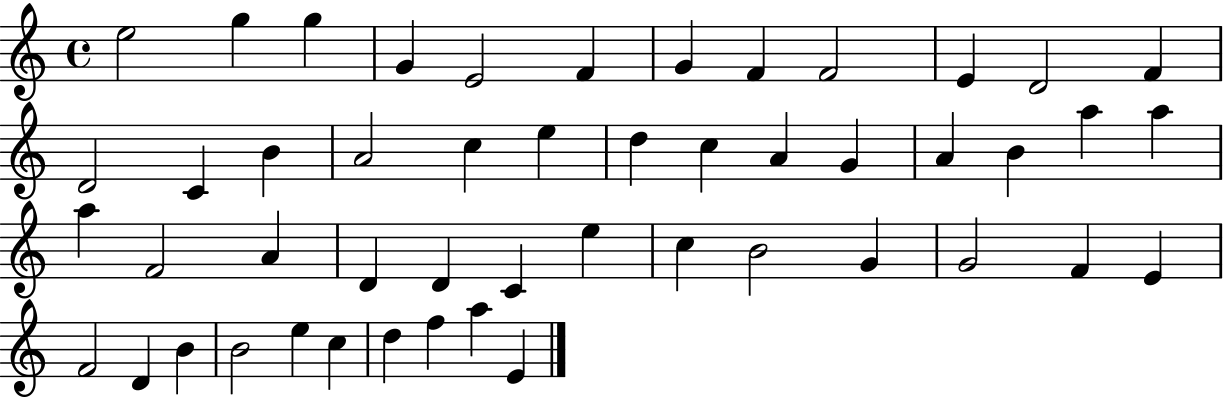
{
  \clef treble
  \time 4/4
  \defaultTimeSignature
  \key c \major
  e''2 g''4 g''4 | g'4 e'2 f'4 | g'4 f'4 f'2 | e'4 d'2 f'4 | \break d'2 c'4 b'4 | a'2 c''4 e''4 | d''4 c''4 a'4 g'4 | a'4 b'4 a''4 a''4 | \break a''4 f'2 a'4 | d'4 d'4 c'4 e''4 | c''4 b'2 g'4 | g'2 f'4 e'4 | \break f'2 d'4 b'4 | b'2 e''4 c''4 | d''4 f''4 a''4 e'4 | \bar "|."
}